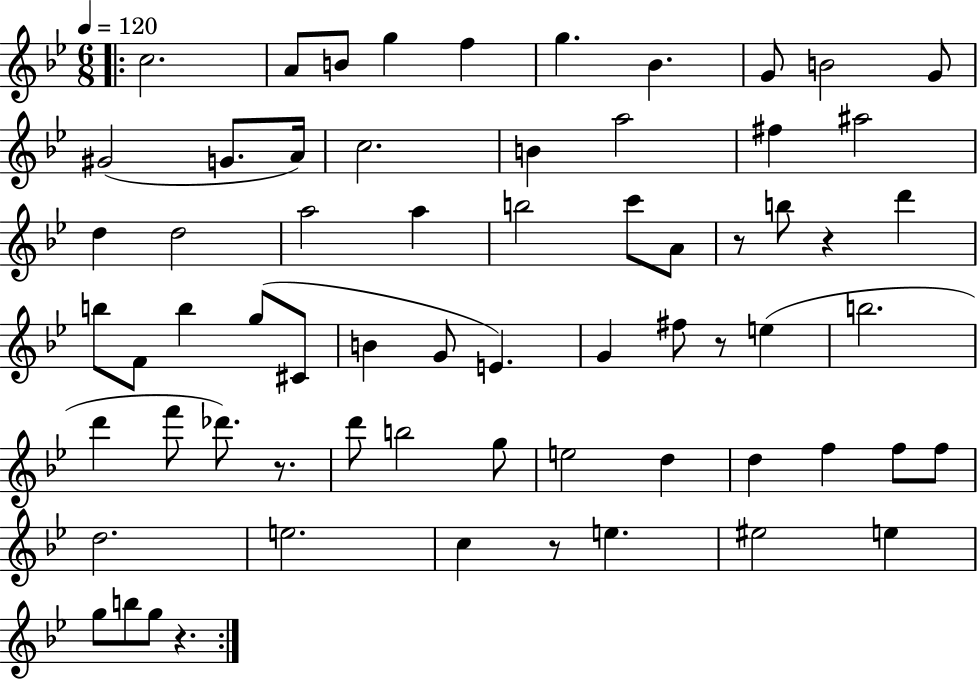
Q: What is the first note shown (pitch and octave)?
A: C5